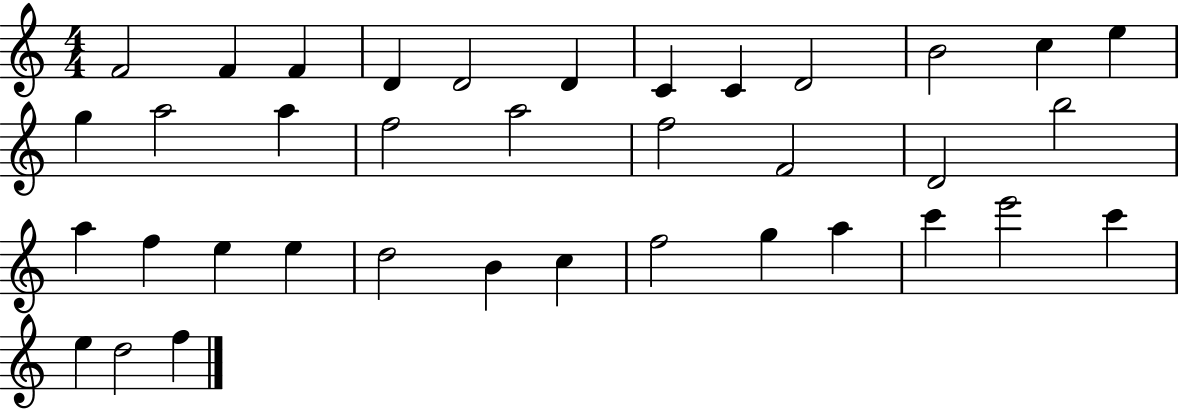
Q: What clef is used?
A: treble